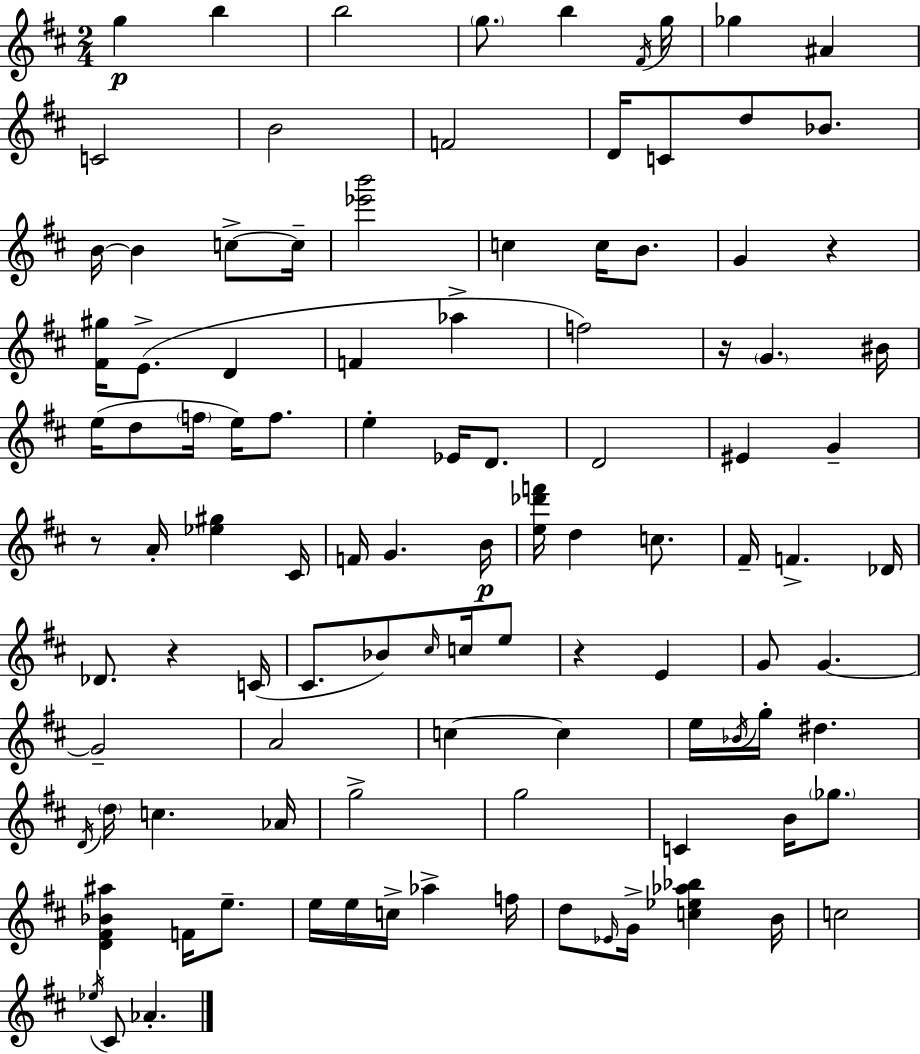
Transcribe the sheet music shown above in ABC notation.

X:1
T:
M:2/4
L:1/8
K:D
!p!g2 b2 | b4 | g3/2 b2 {/F/2} g/2 | _g2 ^A2 |
=C4 | B4 | =F4 | D/2 =C d _B3/2 |
B/2- B2 !accent!=c- !tenuto!=c/2 | [_e'b']4 | =c2 =c/2 B3/2 | G2 z2 |
[F^g]/2 (!accent!E3/2 D2 | =F2 !accent!_a2 | =f4) | z/2 G3 ^B/2 |
(e/2 d =f/2 e/2) =f3/2 | .e2 _E/2 D3/2 | D4 | ^E2 !tenuto!G2 |
z .A/2 [_e^g]2 C/2 | =F/2 G3 !p!B/2 | [e_d'=f']/2 =d2 =c3/2 | !tenuto!F/2 !accent!=F3 _D/2 |
_D3/2 z2 (=C/2 | C3/2 _B) {c/2} =c/2 e | z2 E2 | G G3- |
!tenuto!G4 | A4 | =c2- =c2 | e/2 {/_B/2} .g/2 ^d3 |
{/D/2} d/2 =c3 _A/2 | !accent!g4 | g4 | =C2 B/2 _g3/2 |
[DF_B^a]2 =F/2 !tenuto!e3/2 | e/2 e/2 !accent!=c/2 !accent!_a2 =f/2 | d {_E/2} !accent!G/2 [=c_e_a_b]2 =B/2 | =c4 |
{/_e/2} C ._A3 |]